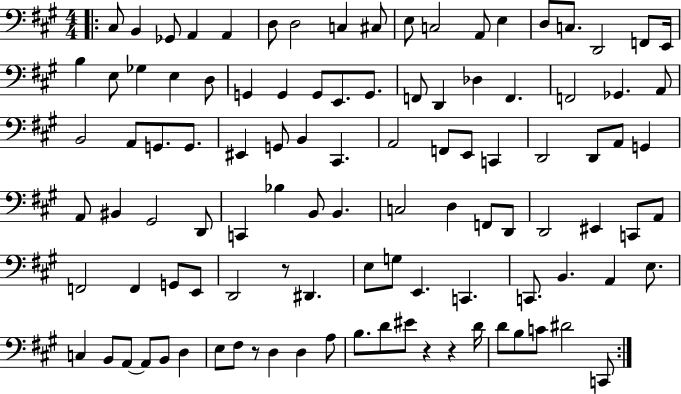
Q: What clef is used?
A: bass